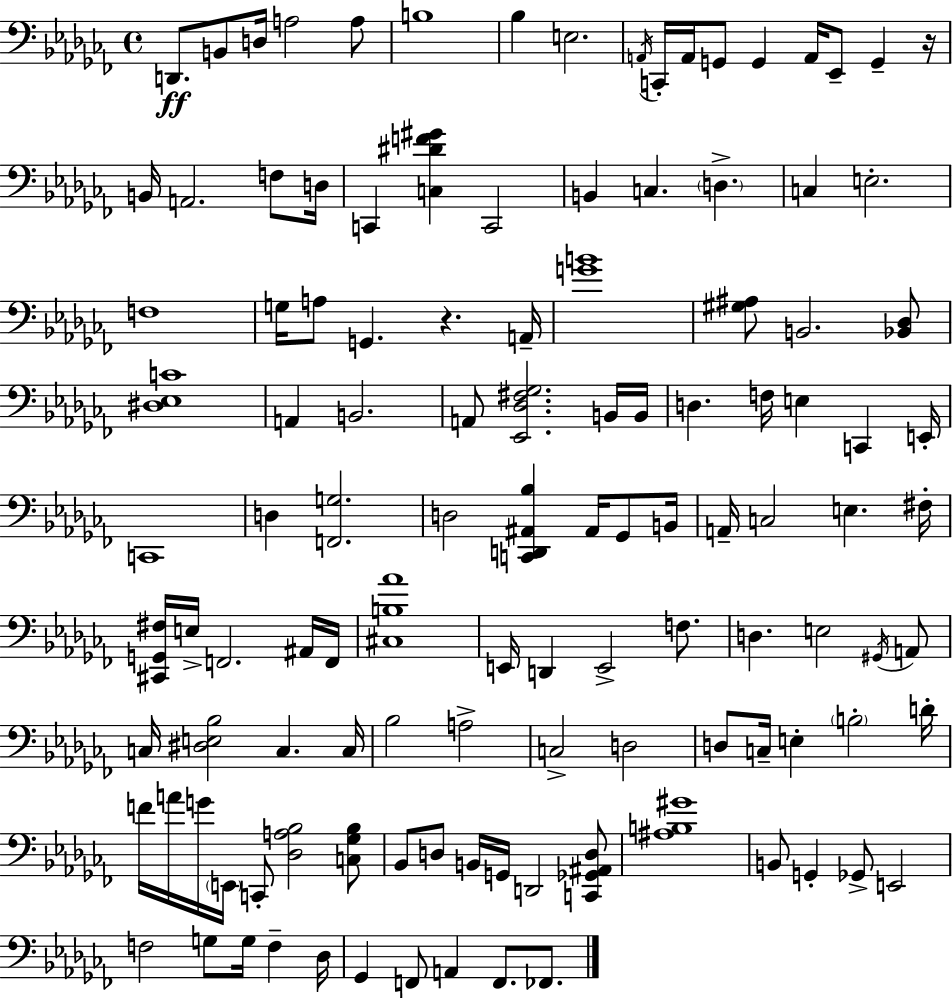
{
  \clef bass
  \time 4/4
  \defaultTimeSignature
  \key aes \minor
  d,8.\ff b,8 d16 a2 a8 | b1 | bes4 e2. | \acciaccatura { a,16 } c,16-. a,16 g,8 g,4 a,16 ees,8-- g,4-- r16 | \break b,16 a,2. f8 d16 | c,4 <c dis' f' gis'>4 c,2 | b,4 c4. \parenthesize d4.-> | c4 e2.-. | \break f1 | g16 a8 g,4. r4. a,16-- | <g' b'>1 | <gis ais>8 b,2. <bes, des>8 | \break <dis ees c'>1 | a,4 b,2. | a,8 <ees, des fis ges>2. b,16 b,16 | d4. f16 e4 c,4 e,16-. | \break c,1 | d4 <f, g>2. | d2 <c, d, ais, bes>4 ais,16 ges,8 b,16 | a,16-- c2 e4. fis16-. | \break <cis, g, fis>16 e16-> f,2. ais,16 f,16 | <cis b aes'>1 | e,16 d,4 e,2-> f8. | d4. e2 \acciaccatura { gis,16 } a,8 | \break c16 <dis e bes>2 c4. c16 | bes2 a2-> | c2-> d2 | d8 c16-- e4-. \parenthesize b2-. d'16-. | \break f'16 a'16 g'16 \parenthesize e,16 c,8-. <des a bes>2 <c ges bes>8 | bes,8 d8 b,16 g,16 d,2 <c, ges, ais, d>8 | <ais b gis'>1 | b,8 g,4-. ges,8-> e,2 | \break f2 g8 g16 f4-- des16 | ges,4 f,8 a,4 f,8. fes,8. | \bar "|."
}